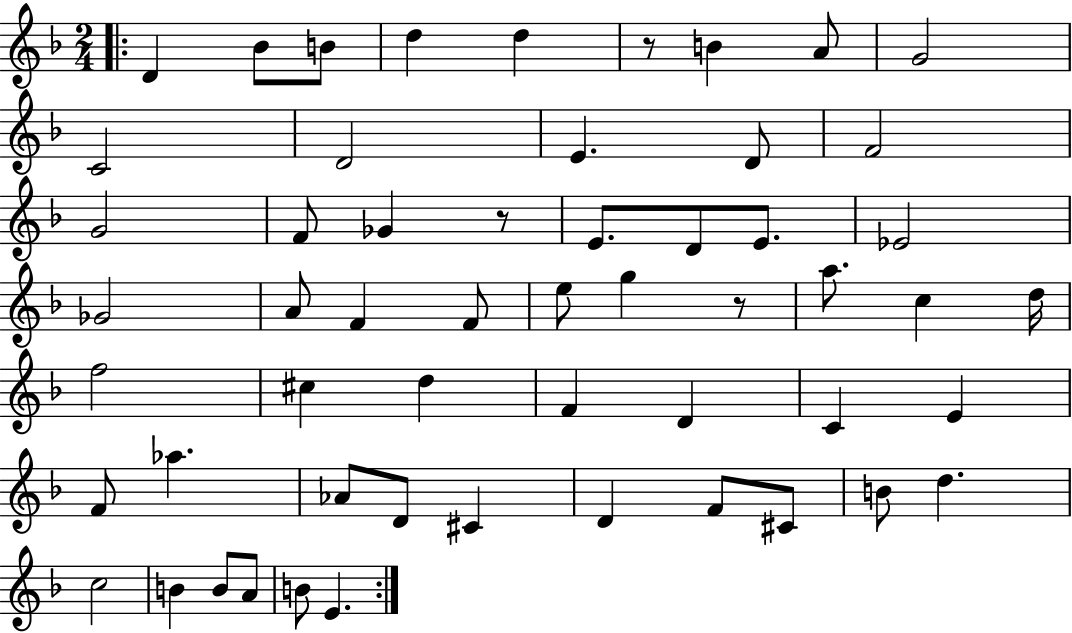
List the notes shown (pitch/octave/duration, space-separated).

D4/q Bb4/e B4/e D5/q D5/q R/e B4/q A4/e G4/h C4/h D4/h E4/q. D4/e F4/h G4/h F4/e Gb4/q R/e E4/e. D4/e E4/e. Eb4/h Gb4/h A4/e F4/q F4/e E5/e G5/q R/e A5/e. C5/q D5/s F5/h C#5/q D5/q F4/q D4/q C4/q E4/q F4/e Ab5/q. Ab4/e D4/e C#4/q D4/q F4/e C#4/e B4/e D5/q. C5/h B4/q B4/e A4/e B4/e E4/q.